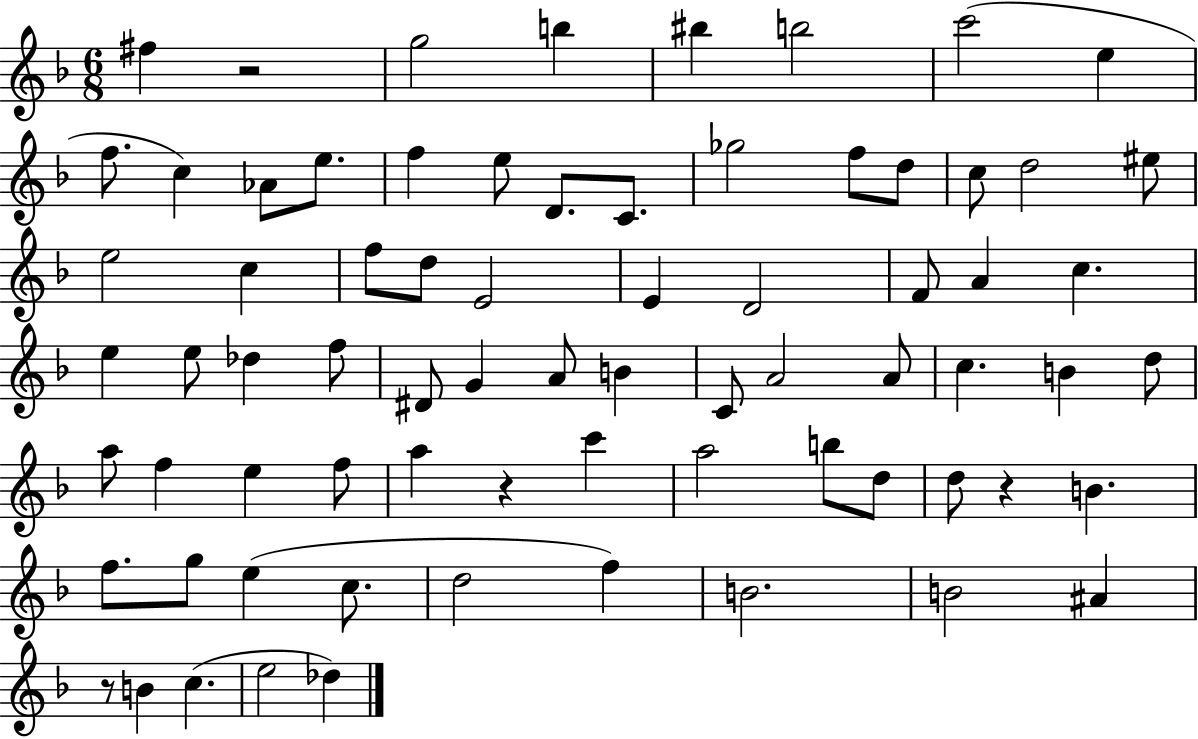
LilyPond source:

{
  \clef treble
  \numericTimeSignature
  \time 6/8
  \key f \major
  fis''4 r2 | g''2 b''4 | bis''4 b''2 | c'''2( e''4 | \break f''8. c''4) aes'8 e''8. | f''4 e''8 d'8. c'8. | ges''2 f''8 d''8 | c''8 d''2 eis''8 | \break e''2 c''4 | f''8 d''8 e'2 | e'4 d'2 | f'8 a'4 c''4. | \break e''4 e''8 des''4 f''8 | dis'8 g'4 a'8 b'4 | c'8 a'2 a'8 | c''4. b'4 d''8 | \break a''8 f''4 e''4 f''8 | a''4 r4 c'''4 | a''2 b''8 d''8 | d''8 r4 b'4. | \break f''8. g''8 e''4( c''8. | d''2 f''4) | b'2. | b'2 ais'4 | \break r8 b'4 c''4.( | e''2 des''4) | \bar "|."
}